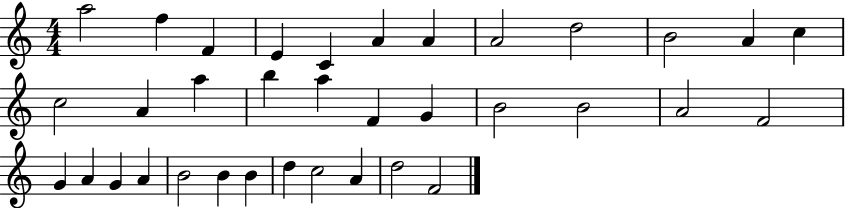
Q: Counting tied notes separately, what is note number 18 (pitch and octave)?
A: F4